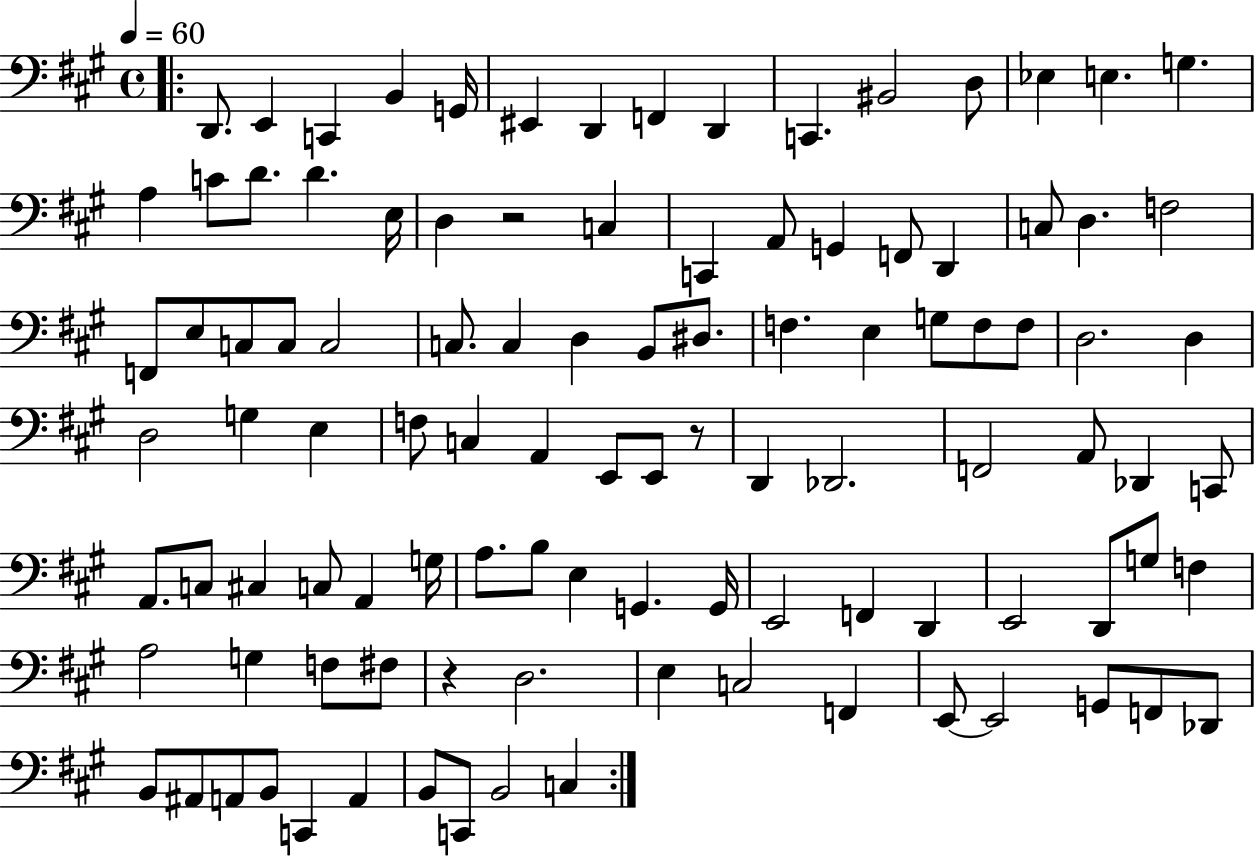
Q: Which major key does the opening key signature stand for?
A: A major